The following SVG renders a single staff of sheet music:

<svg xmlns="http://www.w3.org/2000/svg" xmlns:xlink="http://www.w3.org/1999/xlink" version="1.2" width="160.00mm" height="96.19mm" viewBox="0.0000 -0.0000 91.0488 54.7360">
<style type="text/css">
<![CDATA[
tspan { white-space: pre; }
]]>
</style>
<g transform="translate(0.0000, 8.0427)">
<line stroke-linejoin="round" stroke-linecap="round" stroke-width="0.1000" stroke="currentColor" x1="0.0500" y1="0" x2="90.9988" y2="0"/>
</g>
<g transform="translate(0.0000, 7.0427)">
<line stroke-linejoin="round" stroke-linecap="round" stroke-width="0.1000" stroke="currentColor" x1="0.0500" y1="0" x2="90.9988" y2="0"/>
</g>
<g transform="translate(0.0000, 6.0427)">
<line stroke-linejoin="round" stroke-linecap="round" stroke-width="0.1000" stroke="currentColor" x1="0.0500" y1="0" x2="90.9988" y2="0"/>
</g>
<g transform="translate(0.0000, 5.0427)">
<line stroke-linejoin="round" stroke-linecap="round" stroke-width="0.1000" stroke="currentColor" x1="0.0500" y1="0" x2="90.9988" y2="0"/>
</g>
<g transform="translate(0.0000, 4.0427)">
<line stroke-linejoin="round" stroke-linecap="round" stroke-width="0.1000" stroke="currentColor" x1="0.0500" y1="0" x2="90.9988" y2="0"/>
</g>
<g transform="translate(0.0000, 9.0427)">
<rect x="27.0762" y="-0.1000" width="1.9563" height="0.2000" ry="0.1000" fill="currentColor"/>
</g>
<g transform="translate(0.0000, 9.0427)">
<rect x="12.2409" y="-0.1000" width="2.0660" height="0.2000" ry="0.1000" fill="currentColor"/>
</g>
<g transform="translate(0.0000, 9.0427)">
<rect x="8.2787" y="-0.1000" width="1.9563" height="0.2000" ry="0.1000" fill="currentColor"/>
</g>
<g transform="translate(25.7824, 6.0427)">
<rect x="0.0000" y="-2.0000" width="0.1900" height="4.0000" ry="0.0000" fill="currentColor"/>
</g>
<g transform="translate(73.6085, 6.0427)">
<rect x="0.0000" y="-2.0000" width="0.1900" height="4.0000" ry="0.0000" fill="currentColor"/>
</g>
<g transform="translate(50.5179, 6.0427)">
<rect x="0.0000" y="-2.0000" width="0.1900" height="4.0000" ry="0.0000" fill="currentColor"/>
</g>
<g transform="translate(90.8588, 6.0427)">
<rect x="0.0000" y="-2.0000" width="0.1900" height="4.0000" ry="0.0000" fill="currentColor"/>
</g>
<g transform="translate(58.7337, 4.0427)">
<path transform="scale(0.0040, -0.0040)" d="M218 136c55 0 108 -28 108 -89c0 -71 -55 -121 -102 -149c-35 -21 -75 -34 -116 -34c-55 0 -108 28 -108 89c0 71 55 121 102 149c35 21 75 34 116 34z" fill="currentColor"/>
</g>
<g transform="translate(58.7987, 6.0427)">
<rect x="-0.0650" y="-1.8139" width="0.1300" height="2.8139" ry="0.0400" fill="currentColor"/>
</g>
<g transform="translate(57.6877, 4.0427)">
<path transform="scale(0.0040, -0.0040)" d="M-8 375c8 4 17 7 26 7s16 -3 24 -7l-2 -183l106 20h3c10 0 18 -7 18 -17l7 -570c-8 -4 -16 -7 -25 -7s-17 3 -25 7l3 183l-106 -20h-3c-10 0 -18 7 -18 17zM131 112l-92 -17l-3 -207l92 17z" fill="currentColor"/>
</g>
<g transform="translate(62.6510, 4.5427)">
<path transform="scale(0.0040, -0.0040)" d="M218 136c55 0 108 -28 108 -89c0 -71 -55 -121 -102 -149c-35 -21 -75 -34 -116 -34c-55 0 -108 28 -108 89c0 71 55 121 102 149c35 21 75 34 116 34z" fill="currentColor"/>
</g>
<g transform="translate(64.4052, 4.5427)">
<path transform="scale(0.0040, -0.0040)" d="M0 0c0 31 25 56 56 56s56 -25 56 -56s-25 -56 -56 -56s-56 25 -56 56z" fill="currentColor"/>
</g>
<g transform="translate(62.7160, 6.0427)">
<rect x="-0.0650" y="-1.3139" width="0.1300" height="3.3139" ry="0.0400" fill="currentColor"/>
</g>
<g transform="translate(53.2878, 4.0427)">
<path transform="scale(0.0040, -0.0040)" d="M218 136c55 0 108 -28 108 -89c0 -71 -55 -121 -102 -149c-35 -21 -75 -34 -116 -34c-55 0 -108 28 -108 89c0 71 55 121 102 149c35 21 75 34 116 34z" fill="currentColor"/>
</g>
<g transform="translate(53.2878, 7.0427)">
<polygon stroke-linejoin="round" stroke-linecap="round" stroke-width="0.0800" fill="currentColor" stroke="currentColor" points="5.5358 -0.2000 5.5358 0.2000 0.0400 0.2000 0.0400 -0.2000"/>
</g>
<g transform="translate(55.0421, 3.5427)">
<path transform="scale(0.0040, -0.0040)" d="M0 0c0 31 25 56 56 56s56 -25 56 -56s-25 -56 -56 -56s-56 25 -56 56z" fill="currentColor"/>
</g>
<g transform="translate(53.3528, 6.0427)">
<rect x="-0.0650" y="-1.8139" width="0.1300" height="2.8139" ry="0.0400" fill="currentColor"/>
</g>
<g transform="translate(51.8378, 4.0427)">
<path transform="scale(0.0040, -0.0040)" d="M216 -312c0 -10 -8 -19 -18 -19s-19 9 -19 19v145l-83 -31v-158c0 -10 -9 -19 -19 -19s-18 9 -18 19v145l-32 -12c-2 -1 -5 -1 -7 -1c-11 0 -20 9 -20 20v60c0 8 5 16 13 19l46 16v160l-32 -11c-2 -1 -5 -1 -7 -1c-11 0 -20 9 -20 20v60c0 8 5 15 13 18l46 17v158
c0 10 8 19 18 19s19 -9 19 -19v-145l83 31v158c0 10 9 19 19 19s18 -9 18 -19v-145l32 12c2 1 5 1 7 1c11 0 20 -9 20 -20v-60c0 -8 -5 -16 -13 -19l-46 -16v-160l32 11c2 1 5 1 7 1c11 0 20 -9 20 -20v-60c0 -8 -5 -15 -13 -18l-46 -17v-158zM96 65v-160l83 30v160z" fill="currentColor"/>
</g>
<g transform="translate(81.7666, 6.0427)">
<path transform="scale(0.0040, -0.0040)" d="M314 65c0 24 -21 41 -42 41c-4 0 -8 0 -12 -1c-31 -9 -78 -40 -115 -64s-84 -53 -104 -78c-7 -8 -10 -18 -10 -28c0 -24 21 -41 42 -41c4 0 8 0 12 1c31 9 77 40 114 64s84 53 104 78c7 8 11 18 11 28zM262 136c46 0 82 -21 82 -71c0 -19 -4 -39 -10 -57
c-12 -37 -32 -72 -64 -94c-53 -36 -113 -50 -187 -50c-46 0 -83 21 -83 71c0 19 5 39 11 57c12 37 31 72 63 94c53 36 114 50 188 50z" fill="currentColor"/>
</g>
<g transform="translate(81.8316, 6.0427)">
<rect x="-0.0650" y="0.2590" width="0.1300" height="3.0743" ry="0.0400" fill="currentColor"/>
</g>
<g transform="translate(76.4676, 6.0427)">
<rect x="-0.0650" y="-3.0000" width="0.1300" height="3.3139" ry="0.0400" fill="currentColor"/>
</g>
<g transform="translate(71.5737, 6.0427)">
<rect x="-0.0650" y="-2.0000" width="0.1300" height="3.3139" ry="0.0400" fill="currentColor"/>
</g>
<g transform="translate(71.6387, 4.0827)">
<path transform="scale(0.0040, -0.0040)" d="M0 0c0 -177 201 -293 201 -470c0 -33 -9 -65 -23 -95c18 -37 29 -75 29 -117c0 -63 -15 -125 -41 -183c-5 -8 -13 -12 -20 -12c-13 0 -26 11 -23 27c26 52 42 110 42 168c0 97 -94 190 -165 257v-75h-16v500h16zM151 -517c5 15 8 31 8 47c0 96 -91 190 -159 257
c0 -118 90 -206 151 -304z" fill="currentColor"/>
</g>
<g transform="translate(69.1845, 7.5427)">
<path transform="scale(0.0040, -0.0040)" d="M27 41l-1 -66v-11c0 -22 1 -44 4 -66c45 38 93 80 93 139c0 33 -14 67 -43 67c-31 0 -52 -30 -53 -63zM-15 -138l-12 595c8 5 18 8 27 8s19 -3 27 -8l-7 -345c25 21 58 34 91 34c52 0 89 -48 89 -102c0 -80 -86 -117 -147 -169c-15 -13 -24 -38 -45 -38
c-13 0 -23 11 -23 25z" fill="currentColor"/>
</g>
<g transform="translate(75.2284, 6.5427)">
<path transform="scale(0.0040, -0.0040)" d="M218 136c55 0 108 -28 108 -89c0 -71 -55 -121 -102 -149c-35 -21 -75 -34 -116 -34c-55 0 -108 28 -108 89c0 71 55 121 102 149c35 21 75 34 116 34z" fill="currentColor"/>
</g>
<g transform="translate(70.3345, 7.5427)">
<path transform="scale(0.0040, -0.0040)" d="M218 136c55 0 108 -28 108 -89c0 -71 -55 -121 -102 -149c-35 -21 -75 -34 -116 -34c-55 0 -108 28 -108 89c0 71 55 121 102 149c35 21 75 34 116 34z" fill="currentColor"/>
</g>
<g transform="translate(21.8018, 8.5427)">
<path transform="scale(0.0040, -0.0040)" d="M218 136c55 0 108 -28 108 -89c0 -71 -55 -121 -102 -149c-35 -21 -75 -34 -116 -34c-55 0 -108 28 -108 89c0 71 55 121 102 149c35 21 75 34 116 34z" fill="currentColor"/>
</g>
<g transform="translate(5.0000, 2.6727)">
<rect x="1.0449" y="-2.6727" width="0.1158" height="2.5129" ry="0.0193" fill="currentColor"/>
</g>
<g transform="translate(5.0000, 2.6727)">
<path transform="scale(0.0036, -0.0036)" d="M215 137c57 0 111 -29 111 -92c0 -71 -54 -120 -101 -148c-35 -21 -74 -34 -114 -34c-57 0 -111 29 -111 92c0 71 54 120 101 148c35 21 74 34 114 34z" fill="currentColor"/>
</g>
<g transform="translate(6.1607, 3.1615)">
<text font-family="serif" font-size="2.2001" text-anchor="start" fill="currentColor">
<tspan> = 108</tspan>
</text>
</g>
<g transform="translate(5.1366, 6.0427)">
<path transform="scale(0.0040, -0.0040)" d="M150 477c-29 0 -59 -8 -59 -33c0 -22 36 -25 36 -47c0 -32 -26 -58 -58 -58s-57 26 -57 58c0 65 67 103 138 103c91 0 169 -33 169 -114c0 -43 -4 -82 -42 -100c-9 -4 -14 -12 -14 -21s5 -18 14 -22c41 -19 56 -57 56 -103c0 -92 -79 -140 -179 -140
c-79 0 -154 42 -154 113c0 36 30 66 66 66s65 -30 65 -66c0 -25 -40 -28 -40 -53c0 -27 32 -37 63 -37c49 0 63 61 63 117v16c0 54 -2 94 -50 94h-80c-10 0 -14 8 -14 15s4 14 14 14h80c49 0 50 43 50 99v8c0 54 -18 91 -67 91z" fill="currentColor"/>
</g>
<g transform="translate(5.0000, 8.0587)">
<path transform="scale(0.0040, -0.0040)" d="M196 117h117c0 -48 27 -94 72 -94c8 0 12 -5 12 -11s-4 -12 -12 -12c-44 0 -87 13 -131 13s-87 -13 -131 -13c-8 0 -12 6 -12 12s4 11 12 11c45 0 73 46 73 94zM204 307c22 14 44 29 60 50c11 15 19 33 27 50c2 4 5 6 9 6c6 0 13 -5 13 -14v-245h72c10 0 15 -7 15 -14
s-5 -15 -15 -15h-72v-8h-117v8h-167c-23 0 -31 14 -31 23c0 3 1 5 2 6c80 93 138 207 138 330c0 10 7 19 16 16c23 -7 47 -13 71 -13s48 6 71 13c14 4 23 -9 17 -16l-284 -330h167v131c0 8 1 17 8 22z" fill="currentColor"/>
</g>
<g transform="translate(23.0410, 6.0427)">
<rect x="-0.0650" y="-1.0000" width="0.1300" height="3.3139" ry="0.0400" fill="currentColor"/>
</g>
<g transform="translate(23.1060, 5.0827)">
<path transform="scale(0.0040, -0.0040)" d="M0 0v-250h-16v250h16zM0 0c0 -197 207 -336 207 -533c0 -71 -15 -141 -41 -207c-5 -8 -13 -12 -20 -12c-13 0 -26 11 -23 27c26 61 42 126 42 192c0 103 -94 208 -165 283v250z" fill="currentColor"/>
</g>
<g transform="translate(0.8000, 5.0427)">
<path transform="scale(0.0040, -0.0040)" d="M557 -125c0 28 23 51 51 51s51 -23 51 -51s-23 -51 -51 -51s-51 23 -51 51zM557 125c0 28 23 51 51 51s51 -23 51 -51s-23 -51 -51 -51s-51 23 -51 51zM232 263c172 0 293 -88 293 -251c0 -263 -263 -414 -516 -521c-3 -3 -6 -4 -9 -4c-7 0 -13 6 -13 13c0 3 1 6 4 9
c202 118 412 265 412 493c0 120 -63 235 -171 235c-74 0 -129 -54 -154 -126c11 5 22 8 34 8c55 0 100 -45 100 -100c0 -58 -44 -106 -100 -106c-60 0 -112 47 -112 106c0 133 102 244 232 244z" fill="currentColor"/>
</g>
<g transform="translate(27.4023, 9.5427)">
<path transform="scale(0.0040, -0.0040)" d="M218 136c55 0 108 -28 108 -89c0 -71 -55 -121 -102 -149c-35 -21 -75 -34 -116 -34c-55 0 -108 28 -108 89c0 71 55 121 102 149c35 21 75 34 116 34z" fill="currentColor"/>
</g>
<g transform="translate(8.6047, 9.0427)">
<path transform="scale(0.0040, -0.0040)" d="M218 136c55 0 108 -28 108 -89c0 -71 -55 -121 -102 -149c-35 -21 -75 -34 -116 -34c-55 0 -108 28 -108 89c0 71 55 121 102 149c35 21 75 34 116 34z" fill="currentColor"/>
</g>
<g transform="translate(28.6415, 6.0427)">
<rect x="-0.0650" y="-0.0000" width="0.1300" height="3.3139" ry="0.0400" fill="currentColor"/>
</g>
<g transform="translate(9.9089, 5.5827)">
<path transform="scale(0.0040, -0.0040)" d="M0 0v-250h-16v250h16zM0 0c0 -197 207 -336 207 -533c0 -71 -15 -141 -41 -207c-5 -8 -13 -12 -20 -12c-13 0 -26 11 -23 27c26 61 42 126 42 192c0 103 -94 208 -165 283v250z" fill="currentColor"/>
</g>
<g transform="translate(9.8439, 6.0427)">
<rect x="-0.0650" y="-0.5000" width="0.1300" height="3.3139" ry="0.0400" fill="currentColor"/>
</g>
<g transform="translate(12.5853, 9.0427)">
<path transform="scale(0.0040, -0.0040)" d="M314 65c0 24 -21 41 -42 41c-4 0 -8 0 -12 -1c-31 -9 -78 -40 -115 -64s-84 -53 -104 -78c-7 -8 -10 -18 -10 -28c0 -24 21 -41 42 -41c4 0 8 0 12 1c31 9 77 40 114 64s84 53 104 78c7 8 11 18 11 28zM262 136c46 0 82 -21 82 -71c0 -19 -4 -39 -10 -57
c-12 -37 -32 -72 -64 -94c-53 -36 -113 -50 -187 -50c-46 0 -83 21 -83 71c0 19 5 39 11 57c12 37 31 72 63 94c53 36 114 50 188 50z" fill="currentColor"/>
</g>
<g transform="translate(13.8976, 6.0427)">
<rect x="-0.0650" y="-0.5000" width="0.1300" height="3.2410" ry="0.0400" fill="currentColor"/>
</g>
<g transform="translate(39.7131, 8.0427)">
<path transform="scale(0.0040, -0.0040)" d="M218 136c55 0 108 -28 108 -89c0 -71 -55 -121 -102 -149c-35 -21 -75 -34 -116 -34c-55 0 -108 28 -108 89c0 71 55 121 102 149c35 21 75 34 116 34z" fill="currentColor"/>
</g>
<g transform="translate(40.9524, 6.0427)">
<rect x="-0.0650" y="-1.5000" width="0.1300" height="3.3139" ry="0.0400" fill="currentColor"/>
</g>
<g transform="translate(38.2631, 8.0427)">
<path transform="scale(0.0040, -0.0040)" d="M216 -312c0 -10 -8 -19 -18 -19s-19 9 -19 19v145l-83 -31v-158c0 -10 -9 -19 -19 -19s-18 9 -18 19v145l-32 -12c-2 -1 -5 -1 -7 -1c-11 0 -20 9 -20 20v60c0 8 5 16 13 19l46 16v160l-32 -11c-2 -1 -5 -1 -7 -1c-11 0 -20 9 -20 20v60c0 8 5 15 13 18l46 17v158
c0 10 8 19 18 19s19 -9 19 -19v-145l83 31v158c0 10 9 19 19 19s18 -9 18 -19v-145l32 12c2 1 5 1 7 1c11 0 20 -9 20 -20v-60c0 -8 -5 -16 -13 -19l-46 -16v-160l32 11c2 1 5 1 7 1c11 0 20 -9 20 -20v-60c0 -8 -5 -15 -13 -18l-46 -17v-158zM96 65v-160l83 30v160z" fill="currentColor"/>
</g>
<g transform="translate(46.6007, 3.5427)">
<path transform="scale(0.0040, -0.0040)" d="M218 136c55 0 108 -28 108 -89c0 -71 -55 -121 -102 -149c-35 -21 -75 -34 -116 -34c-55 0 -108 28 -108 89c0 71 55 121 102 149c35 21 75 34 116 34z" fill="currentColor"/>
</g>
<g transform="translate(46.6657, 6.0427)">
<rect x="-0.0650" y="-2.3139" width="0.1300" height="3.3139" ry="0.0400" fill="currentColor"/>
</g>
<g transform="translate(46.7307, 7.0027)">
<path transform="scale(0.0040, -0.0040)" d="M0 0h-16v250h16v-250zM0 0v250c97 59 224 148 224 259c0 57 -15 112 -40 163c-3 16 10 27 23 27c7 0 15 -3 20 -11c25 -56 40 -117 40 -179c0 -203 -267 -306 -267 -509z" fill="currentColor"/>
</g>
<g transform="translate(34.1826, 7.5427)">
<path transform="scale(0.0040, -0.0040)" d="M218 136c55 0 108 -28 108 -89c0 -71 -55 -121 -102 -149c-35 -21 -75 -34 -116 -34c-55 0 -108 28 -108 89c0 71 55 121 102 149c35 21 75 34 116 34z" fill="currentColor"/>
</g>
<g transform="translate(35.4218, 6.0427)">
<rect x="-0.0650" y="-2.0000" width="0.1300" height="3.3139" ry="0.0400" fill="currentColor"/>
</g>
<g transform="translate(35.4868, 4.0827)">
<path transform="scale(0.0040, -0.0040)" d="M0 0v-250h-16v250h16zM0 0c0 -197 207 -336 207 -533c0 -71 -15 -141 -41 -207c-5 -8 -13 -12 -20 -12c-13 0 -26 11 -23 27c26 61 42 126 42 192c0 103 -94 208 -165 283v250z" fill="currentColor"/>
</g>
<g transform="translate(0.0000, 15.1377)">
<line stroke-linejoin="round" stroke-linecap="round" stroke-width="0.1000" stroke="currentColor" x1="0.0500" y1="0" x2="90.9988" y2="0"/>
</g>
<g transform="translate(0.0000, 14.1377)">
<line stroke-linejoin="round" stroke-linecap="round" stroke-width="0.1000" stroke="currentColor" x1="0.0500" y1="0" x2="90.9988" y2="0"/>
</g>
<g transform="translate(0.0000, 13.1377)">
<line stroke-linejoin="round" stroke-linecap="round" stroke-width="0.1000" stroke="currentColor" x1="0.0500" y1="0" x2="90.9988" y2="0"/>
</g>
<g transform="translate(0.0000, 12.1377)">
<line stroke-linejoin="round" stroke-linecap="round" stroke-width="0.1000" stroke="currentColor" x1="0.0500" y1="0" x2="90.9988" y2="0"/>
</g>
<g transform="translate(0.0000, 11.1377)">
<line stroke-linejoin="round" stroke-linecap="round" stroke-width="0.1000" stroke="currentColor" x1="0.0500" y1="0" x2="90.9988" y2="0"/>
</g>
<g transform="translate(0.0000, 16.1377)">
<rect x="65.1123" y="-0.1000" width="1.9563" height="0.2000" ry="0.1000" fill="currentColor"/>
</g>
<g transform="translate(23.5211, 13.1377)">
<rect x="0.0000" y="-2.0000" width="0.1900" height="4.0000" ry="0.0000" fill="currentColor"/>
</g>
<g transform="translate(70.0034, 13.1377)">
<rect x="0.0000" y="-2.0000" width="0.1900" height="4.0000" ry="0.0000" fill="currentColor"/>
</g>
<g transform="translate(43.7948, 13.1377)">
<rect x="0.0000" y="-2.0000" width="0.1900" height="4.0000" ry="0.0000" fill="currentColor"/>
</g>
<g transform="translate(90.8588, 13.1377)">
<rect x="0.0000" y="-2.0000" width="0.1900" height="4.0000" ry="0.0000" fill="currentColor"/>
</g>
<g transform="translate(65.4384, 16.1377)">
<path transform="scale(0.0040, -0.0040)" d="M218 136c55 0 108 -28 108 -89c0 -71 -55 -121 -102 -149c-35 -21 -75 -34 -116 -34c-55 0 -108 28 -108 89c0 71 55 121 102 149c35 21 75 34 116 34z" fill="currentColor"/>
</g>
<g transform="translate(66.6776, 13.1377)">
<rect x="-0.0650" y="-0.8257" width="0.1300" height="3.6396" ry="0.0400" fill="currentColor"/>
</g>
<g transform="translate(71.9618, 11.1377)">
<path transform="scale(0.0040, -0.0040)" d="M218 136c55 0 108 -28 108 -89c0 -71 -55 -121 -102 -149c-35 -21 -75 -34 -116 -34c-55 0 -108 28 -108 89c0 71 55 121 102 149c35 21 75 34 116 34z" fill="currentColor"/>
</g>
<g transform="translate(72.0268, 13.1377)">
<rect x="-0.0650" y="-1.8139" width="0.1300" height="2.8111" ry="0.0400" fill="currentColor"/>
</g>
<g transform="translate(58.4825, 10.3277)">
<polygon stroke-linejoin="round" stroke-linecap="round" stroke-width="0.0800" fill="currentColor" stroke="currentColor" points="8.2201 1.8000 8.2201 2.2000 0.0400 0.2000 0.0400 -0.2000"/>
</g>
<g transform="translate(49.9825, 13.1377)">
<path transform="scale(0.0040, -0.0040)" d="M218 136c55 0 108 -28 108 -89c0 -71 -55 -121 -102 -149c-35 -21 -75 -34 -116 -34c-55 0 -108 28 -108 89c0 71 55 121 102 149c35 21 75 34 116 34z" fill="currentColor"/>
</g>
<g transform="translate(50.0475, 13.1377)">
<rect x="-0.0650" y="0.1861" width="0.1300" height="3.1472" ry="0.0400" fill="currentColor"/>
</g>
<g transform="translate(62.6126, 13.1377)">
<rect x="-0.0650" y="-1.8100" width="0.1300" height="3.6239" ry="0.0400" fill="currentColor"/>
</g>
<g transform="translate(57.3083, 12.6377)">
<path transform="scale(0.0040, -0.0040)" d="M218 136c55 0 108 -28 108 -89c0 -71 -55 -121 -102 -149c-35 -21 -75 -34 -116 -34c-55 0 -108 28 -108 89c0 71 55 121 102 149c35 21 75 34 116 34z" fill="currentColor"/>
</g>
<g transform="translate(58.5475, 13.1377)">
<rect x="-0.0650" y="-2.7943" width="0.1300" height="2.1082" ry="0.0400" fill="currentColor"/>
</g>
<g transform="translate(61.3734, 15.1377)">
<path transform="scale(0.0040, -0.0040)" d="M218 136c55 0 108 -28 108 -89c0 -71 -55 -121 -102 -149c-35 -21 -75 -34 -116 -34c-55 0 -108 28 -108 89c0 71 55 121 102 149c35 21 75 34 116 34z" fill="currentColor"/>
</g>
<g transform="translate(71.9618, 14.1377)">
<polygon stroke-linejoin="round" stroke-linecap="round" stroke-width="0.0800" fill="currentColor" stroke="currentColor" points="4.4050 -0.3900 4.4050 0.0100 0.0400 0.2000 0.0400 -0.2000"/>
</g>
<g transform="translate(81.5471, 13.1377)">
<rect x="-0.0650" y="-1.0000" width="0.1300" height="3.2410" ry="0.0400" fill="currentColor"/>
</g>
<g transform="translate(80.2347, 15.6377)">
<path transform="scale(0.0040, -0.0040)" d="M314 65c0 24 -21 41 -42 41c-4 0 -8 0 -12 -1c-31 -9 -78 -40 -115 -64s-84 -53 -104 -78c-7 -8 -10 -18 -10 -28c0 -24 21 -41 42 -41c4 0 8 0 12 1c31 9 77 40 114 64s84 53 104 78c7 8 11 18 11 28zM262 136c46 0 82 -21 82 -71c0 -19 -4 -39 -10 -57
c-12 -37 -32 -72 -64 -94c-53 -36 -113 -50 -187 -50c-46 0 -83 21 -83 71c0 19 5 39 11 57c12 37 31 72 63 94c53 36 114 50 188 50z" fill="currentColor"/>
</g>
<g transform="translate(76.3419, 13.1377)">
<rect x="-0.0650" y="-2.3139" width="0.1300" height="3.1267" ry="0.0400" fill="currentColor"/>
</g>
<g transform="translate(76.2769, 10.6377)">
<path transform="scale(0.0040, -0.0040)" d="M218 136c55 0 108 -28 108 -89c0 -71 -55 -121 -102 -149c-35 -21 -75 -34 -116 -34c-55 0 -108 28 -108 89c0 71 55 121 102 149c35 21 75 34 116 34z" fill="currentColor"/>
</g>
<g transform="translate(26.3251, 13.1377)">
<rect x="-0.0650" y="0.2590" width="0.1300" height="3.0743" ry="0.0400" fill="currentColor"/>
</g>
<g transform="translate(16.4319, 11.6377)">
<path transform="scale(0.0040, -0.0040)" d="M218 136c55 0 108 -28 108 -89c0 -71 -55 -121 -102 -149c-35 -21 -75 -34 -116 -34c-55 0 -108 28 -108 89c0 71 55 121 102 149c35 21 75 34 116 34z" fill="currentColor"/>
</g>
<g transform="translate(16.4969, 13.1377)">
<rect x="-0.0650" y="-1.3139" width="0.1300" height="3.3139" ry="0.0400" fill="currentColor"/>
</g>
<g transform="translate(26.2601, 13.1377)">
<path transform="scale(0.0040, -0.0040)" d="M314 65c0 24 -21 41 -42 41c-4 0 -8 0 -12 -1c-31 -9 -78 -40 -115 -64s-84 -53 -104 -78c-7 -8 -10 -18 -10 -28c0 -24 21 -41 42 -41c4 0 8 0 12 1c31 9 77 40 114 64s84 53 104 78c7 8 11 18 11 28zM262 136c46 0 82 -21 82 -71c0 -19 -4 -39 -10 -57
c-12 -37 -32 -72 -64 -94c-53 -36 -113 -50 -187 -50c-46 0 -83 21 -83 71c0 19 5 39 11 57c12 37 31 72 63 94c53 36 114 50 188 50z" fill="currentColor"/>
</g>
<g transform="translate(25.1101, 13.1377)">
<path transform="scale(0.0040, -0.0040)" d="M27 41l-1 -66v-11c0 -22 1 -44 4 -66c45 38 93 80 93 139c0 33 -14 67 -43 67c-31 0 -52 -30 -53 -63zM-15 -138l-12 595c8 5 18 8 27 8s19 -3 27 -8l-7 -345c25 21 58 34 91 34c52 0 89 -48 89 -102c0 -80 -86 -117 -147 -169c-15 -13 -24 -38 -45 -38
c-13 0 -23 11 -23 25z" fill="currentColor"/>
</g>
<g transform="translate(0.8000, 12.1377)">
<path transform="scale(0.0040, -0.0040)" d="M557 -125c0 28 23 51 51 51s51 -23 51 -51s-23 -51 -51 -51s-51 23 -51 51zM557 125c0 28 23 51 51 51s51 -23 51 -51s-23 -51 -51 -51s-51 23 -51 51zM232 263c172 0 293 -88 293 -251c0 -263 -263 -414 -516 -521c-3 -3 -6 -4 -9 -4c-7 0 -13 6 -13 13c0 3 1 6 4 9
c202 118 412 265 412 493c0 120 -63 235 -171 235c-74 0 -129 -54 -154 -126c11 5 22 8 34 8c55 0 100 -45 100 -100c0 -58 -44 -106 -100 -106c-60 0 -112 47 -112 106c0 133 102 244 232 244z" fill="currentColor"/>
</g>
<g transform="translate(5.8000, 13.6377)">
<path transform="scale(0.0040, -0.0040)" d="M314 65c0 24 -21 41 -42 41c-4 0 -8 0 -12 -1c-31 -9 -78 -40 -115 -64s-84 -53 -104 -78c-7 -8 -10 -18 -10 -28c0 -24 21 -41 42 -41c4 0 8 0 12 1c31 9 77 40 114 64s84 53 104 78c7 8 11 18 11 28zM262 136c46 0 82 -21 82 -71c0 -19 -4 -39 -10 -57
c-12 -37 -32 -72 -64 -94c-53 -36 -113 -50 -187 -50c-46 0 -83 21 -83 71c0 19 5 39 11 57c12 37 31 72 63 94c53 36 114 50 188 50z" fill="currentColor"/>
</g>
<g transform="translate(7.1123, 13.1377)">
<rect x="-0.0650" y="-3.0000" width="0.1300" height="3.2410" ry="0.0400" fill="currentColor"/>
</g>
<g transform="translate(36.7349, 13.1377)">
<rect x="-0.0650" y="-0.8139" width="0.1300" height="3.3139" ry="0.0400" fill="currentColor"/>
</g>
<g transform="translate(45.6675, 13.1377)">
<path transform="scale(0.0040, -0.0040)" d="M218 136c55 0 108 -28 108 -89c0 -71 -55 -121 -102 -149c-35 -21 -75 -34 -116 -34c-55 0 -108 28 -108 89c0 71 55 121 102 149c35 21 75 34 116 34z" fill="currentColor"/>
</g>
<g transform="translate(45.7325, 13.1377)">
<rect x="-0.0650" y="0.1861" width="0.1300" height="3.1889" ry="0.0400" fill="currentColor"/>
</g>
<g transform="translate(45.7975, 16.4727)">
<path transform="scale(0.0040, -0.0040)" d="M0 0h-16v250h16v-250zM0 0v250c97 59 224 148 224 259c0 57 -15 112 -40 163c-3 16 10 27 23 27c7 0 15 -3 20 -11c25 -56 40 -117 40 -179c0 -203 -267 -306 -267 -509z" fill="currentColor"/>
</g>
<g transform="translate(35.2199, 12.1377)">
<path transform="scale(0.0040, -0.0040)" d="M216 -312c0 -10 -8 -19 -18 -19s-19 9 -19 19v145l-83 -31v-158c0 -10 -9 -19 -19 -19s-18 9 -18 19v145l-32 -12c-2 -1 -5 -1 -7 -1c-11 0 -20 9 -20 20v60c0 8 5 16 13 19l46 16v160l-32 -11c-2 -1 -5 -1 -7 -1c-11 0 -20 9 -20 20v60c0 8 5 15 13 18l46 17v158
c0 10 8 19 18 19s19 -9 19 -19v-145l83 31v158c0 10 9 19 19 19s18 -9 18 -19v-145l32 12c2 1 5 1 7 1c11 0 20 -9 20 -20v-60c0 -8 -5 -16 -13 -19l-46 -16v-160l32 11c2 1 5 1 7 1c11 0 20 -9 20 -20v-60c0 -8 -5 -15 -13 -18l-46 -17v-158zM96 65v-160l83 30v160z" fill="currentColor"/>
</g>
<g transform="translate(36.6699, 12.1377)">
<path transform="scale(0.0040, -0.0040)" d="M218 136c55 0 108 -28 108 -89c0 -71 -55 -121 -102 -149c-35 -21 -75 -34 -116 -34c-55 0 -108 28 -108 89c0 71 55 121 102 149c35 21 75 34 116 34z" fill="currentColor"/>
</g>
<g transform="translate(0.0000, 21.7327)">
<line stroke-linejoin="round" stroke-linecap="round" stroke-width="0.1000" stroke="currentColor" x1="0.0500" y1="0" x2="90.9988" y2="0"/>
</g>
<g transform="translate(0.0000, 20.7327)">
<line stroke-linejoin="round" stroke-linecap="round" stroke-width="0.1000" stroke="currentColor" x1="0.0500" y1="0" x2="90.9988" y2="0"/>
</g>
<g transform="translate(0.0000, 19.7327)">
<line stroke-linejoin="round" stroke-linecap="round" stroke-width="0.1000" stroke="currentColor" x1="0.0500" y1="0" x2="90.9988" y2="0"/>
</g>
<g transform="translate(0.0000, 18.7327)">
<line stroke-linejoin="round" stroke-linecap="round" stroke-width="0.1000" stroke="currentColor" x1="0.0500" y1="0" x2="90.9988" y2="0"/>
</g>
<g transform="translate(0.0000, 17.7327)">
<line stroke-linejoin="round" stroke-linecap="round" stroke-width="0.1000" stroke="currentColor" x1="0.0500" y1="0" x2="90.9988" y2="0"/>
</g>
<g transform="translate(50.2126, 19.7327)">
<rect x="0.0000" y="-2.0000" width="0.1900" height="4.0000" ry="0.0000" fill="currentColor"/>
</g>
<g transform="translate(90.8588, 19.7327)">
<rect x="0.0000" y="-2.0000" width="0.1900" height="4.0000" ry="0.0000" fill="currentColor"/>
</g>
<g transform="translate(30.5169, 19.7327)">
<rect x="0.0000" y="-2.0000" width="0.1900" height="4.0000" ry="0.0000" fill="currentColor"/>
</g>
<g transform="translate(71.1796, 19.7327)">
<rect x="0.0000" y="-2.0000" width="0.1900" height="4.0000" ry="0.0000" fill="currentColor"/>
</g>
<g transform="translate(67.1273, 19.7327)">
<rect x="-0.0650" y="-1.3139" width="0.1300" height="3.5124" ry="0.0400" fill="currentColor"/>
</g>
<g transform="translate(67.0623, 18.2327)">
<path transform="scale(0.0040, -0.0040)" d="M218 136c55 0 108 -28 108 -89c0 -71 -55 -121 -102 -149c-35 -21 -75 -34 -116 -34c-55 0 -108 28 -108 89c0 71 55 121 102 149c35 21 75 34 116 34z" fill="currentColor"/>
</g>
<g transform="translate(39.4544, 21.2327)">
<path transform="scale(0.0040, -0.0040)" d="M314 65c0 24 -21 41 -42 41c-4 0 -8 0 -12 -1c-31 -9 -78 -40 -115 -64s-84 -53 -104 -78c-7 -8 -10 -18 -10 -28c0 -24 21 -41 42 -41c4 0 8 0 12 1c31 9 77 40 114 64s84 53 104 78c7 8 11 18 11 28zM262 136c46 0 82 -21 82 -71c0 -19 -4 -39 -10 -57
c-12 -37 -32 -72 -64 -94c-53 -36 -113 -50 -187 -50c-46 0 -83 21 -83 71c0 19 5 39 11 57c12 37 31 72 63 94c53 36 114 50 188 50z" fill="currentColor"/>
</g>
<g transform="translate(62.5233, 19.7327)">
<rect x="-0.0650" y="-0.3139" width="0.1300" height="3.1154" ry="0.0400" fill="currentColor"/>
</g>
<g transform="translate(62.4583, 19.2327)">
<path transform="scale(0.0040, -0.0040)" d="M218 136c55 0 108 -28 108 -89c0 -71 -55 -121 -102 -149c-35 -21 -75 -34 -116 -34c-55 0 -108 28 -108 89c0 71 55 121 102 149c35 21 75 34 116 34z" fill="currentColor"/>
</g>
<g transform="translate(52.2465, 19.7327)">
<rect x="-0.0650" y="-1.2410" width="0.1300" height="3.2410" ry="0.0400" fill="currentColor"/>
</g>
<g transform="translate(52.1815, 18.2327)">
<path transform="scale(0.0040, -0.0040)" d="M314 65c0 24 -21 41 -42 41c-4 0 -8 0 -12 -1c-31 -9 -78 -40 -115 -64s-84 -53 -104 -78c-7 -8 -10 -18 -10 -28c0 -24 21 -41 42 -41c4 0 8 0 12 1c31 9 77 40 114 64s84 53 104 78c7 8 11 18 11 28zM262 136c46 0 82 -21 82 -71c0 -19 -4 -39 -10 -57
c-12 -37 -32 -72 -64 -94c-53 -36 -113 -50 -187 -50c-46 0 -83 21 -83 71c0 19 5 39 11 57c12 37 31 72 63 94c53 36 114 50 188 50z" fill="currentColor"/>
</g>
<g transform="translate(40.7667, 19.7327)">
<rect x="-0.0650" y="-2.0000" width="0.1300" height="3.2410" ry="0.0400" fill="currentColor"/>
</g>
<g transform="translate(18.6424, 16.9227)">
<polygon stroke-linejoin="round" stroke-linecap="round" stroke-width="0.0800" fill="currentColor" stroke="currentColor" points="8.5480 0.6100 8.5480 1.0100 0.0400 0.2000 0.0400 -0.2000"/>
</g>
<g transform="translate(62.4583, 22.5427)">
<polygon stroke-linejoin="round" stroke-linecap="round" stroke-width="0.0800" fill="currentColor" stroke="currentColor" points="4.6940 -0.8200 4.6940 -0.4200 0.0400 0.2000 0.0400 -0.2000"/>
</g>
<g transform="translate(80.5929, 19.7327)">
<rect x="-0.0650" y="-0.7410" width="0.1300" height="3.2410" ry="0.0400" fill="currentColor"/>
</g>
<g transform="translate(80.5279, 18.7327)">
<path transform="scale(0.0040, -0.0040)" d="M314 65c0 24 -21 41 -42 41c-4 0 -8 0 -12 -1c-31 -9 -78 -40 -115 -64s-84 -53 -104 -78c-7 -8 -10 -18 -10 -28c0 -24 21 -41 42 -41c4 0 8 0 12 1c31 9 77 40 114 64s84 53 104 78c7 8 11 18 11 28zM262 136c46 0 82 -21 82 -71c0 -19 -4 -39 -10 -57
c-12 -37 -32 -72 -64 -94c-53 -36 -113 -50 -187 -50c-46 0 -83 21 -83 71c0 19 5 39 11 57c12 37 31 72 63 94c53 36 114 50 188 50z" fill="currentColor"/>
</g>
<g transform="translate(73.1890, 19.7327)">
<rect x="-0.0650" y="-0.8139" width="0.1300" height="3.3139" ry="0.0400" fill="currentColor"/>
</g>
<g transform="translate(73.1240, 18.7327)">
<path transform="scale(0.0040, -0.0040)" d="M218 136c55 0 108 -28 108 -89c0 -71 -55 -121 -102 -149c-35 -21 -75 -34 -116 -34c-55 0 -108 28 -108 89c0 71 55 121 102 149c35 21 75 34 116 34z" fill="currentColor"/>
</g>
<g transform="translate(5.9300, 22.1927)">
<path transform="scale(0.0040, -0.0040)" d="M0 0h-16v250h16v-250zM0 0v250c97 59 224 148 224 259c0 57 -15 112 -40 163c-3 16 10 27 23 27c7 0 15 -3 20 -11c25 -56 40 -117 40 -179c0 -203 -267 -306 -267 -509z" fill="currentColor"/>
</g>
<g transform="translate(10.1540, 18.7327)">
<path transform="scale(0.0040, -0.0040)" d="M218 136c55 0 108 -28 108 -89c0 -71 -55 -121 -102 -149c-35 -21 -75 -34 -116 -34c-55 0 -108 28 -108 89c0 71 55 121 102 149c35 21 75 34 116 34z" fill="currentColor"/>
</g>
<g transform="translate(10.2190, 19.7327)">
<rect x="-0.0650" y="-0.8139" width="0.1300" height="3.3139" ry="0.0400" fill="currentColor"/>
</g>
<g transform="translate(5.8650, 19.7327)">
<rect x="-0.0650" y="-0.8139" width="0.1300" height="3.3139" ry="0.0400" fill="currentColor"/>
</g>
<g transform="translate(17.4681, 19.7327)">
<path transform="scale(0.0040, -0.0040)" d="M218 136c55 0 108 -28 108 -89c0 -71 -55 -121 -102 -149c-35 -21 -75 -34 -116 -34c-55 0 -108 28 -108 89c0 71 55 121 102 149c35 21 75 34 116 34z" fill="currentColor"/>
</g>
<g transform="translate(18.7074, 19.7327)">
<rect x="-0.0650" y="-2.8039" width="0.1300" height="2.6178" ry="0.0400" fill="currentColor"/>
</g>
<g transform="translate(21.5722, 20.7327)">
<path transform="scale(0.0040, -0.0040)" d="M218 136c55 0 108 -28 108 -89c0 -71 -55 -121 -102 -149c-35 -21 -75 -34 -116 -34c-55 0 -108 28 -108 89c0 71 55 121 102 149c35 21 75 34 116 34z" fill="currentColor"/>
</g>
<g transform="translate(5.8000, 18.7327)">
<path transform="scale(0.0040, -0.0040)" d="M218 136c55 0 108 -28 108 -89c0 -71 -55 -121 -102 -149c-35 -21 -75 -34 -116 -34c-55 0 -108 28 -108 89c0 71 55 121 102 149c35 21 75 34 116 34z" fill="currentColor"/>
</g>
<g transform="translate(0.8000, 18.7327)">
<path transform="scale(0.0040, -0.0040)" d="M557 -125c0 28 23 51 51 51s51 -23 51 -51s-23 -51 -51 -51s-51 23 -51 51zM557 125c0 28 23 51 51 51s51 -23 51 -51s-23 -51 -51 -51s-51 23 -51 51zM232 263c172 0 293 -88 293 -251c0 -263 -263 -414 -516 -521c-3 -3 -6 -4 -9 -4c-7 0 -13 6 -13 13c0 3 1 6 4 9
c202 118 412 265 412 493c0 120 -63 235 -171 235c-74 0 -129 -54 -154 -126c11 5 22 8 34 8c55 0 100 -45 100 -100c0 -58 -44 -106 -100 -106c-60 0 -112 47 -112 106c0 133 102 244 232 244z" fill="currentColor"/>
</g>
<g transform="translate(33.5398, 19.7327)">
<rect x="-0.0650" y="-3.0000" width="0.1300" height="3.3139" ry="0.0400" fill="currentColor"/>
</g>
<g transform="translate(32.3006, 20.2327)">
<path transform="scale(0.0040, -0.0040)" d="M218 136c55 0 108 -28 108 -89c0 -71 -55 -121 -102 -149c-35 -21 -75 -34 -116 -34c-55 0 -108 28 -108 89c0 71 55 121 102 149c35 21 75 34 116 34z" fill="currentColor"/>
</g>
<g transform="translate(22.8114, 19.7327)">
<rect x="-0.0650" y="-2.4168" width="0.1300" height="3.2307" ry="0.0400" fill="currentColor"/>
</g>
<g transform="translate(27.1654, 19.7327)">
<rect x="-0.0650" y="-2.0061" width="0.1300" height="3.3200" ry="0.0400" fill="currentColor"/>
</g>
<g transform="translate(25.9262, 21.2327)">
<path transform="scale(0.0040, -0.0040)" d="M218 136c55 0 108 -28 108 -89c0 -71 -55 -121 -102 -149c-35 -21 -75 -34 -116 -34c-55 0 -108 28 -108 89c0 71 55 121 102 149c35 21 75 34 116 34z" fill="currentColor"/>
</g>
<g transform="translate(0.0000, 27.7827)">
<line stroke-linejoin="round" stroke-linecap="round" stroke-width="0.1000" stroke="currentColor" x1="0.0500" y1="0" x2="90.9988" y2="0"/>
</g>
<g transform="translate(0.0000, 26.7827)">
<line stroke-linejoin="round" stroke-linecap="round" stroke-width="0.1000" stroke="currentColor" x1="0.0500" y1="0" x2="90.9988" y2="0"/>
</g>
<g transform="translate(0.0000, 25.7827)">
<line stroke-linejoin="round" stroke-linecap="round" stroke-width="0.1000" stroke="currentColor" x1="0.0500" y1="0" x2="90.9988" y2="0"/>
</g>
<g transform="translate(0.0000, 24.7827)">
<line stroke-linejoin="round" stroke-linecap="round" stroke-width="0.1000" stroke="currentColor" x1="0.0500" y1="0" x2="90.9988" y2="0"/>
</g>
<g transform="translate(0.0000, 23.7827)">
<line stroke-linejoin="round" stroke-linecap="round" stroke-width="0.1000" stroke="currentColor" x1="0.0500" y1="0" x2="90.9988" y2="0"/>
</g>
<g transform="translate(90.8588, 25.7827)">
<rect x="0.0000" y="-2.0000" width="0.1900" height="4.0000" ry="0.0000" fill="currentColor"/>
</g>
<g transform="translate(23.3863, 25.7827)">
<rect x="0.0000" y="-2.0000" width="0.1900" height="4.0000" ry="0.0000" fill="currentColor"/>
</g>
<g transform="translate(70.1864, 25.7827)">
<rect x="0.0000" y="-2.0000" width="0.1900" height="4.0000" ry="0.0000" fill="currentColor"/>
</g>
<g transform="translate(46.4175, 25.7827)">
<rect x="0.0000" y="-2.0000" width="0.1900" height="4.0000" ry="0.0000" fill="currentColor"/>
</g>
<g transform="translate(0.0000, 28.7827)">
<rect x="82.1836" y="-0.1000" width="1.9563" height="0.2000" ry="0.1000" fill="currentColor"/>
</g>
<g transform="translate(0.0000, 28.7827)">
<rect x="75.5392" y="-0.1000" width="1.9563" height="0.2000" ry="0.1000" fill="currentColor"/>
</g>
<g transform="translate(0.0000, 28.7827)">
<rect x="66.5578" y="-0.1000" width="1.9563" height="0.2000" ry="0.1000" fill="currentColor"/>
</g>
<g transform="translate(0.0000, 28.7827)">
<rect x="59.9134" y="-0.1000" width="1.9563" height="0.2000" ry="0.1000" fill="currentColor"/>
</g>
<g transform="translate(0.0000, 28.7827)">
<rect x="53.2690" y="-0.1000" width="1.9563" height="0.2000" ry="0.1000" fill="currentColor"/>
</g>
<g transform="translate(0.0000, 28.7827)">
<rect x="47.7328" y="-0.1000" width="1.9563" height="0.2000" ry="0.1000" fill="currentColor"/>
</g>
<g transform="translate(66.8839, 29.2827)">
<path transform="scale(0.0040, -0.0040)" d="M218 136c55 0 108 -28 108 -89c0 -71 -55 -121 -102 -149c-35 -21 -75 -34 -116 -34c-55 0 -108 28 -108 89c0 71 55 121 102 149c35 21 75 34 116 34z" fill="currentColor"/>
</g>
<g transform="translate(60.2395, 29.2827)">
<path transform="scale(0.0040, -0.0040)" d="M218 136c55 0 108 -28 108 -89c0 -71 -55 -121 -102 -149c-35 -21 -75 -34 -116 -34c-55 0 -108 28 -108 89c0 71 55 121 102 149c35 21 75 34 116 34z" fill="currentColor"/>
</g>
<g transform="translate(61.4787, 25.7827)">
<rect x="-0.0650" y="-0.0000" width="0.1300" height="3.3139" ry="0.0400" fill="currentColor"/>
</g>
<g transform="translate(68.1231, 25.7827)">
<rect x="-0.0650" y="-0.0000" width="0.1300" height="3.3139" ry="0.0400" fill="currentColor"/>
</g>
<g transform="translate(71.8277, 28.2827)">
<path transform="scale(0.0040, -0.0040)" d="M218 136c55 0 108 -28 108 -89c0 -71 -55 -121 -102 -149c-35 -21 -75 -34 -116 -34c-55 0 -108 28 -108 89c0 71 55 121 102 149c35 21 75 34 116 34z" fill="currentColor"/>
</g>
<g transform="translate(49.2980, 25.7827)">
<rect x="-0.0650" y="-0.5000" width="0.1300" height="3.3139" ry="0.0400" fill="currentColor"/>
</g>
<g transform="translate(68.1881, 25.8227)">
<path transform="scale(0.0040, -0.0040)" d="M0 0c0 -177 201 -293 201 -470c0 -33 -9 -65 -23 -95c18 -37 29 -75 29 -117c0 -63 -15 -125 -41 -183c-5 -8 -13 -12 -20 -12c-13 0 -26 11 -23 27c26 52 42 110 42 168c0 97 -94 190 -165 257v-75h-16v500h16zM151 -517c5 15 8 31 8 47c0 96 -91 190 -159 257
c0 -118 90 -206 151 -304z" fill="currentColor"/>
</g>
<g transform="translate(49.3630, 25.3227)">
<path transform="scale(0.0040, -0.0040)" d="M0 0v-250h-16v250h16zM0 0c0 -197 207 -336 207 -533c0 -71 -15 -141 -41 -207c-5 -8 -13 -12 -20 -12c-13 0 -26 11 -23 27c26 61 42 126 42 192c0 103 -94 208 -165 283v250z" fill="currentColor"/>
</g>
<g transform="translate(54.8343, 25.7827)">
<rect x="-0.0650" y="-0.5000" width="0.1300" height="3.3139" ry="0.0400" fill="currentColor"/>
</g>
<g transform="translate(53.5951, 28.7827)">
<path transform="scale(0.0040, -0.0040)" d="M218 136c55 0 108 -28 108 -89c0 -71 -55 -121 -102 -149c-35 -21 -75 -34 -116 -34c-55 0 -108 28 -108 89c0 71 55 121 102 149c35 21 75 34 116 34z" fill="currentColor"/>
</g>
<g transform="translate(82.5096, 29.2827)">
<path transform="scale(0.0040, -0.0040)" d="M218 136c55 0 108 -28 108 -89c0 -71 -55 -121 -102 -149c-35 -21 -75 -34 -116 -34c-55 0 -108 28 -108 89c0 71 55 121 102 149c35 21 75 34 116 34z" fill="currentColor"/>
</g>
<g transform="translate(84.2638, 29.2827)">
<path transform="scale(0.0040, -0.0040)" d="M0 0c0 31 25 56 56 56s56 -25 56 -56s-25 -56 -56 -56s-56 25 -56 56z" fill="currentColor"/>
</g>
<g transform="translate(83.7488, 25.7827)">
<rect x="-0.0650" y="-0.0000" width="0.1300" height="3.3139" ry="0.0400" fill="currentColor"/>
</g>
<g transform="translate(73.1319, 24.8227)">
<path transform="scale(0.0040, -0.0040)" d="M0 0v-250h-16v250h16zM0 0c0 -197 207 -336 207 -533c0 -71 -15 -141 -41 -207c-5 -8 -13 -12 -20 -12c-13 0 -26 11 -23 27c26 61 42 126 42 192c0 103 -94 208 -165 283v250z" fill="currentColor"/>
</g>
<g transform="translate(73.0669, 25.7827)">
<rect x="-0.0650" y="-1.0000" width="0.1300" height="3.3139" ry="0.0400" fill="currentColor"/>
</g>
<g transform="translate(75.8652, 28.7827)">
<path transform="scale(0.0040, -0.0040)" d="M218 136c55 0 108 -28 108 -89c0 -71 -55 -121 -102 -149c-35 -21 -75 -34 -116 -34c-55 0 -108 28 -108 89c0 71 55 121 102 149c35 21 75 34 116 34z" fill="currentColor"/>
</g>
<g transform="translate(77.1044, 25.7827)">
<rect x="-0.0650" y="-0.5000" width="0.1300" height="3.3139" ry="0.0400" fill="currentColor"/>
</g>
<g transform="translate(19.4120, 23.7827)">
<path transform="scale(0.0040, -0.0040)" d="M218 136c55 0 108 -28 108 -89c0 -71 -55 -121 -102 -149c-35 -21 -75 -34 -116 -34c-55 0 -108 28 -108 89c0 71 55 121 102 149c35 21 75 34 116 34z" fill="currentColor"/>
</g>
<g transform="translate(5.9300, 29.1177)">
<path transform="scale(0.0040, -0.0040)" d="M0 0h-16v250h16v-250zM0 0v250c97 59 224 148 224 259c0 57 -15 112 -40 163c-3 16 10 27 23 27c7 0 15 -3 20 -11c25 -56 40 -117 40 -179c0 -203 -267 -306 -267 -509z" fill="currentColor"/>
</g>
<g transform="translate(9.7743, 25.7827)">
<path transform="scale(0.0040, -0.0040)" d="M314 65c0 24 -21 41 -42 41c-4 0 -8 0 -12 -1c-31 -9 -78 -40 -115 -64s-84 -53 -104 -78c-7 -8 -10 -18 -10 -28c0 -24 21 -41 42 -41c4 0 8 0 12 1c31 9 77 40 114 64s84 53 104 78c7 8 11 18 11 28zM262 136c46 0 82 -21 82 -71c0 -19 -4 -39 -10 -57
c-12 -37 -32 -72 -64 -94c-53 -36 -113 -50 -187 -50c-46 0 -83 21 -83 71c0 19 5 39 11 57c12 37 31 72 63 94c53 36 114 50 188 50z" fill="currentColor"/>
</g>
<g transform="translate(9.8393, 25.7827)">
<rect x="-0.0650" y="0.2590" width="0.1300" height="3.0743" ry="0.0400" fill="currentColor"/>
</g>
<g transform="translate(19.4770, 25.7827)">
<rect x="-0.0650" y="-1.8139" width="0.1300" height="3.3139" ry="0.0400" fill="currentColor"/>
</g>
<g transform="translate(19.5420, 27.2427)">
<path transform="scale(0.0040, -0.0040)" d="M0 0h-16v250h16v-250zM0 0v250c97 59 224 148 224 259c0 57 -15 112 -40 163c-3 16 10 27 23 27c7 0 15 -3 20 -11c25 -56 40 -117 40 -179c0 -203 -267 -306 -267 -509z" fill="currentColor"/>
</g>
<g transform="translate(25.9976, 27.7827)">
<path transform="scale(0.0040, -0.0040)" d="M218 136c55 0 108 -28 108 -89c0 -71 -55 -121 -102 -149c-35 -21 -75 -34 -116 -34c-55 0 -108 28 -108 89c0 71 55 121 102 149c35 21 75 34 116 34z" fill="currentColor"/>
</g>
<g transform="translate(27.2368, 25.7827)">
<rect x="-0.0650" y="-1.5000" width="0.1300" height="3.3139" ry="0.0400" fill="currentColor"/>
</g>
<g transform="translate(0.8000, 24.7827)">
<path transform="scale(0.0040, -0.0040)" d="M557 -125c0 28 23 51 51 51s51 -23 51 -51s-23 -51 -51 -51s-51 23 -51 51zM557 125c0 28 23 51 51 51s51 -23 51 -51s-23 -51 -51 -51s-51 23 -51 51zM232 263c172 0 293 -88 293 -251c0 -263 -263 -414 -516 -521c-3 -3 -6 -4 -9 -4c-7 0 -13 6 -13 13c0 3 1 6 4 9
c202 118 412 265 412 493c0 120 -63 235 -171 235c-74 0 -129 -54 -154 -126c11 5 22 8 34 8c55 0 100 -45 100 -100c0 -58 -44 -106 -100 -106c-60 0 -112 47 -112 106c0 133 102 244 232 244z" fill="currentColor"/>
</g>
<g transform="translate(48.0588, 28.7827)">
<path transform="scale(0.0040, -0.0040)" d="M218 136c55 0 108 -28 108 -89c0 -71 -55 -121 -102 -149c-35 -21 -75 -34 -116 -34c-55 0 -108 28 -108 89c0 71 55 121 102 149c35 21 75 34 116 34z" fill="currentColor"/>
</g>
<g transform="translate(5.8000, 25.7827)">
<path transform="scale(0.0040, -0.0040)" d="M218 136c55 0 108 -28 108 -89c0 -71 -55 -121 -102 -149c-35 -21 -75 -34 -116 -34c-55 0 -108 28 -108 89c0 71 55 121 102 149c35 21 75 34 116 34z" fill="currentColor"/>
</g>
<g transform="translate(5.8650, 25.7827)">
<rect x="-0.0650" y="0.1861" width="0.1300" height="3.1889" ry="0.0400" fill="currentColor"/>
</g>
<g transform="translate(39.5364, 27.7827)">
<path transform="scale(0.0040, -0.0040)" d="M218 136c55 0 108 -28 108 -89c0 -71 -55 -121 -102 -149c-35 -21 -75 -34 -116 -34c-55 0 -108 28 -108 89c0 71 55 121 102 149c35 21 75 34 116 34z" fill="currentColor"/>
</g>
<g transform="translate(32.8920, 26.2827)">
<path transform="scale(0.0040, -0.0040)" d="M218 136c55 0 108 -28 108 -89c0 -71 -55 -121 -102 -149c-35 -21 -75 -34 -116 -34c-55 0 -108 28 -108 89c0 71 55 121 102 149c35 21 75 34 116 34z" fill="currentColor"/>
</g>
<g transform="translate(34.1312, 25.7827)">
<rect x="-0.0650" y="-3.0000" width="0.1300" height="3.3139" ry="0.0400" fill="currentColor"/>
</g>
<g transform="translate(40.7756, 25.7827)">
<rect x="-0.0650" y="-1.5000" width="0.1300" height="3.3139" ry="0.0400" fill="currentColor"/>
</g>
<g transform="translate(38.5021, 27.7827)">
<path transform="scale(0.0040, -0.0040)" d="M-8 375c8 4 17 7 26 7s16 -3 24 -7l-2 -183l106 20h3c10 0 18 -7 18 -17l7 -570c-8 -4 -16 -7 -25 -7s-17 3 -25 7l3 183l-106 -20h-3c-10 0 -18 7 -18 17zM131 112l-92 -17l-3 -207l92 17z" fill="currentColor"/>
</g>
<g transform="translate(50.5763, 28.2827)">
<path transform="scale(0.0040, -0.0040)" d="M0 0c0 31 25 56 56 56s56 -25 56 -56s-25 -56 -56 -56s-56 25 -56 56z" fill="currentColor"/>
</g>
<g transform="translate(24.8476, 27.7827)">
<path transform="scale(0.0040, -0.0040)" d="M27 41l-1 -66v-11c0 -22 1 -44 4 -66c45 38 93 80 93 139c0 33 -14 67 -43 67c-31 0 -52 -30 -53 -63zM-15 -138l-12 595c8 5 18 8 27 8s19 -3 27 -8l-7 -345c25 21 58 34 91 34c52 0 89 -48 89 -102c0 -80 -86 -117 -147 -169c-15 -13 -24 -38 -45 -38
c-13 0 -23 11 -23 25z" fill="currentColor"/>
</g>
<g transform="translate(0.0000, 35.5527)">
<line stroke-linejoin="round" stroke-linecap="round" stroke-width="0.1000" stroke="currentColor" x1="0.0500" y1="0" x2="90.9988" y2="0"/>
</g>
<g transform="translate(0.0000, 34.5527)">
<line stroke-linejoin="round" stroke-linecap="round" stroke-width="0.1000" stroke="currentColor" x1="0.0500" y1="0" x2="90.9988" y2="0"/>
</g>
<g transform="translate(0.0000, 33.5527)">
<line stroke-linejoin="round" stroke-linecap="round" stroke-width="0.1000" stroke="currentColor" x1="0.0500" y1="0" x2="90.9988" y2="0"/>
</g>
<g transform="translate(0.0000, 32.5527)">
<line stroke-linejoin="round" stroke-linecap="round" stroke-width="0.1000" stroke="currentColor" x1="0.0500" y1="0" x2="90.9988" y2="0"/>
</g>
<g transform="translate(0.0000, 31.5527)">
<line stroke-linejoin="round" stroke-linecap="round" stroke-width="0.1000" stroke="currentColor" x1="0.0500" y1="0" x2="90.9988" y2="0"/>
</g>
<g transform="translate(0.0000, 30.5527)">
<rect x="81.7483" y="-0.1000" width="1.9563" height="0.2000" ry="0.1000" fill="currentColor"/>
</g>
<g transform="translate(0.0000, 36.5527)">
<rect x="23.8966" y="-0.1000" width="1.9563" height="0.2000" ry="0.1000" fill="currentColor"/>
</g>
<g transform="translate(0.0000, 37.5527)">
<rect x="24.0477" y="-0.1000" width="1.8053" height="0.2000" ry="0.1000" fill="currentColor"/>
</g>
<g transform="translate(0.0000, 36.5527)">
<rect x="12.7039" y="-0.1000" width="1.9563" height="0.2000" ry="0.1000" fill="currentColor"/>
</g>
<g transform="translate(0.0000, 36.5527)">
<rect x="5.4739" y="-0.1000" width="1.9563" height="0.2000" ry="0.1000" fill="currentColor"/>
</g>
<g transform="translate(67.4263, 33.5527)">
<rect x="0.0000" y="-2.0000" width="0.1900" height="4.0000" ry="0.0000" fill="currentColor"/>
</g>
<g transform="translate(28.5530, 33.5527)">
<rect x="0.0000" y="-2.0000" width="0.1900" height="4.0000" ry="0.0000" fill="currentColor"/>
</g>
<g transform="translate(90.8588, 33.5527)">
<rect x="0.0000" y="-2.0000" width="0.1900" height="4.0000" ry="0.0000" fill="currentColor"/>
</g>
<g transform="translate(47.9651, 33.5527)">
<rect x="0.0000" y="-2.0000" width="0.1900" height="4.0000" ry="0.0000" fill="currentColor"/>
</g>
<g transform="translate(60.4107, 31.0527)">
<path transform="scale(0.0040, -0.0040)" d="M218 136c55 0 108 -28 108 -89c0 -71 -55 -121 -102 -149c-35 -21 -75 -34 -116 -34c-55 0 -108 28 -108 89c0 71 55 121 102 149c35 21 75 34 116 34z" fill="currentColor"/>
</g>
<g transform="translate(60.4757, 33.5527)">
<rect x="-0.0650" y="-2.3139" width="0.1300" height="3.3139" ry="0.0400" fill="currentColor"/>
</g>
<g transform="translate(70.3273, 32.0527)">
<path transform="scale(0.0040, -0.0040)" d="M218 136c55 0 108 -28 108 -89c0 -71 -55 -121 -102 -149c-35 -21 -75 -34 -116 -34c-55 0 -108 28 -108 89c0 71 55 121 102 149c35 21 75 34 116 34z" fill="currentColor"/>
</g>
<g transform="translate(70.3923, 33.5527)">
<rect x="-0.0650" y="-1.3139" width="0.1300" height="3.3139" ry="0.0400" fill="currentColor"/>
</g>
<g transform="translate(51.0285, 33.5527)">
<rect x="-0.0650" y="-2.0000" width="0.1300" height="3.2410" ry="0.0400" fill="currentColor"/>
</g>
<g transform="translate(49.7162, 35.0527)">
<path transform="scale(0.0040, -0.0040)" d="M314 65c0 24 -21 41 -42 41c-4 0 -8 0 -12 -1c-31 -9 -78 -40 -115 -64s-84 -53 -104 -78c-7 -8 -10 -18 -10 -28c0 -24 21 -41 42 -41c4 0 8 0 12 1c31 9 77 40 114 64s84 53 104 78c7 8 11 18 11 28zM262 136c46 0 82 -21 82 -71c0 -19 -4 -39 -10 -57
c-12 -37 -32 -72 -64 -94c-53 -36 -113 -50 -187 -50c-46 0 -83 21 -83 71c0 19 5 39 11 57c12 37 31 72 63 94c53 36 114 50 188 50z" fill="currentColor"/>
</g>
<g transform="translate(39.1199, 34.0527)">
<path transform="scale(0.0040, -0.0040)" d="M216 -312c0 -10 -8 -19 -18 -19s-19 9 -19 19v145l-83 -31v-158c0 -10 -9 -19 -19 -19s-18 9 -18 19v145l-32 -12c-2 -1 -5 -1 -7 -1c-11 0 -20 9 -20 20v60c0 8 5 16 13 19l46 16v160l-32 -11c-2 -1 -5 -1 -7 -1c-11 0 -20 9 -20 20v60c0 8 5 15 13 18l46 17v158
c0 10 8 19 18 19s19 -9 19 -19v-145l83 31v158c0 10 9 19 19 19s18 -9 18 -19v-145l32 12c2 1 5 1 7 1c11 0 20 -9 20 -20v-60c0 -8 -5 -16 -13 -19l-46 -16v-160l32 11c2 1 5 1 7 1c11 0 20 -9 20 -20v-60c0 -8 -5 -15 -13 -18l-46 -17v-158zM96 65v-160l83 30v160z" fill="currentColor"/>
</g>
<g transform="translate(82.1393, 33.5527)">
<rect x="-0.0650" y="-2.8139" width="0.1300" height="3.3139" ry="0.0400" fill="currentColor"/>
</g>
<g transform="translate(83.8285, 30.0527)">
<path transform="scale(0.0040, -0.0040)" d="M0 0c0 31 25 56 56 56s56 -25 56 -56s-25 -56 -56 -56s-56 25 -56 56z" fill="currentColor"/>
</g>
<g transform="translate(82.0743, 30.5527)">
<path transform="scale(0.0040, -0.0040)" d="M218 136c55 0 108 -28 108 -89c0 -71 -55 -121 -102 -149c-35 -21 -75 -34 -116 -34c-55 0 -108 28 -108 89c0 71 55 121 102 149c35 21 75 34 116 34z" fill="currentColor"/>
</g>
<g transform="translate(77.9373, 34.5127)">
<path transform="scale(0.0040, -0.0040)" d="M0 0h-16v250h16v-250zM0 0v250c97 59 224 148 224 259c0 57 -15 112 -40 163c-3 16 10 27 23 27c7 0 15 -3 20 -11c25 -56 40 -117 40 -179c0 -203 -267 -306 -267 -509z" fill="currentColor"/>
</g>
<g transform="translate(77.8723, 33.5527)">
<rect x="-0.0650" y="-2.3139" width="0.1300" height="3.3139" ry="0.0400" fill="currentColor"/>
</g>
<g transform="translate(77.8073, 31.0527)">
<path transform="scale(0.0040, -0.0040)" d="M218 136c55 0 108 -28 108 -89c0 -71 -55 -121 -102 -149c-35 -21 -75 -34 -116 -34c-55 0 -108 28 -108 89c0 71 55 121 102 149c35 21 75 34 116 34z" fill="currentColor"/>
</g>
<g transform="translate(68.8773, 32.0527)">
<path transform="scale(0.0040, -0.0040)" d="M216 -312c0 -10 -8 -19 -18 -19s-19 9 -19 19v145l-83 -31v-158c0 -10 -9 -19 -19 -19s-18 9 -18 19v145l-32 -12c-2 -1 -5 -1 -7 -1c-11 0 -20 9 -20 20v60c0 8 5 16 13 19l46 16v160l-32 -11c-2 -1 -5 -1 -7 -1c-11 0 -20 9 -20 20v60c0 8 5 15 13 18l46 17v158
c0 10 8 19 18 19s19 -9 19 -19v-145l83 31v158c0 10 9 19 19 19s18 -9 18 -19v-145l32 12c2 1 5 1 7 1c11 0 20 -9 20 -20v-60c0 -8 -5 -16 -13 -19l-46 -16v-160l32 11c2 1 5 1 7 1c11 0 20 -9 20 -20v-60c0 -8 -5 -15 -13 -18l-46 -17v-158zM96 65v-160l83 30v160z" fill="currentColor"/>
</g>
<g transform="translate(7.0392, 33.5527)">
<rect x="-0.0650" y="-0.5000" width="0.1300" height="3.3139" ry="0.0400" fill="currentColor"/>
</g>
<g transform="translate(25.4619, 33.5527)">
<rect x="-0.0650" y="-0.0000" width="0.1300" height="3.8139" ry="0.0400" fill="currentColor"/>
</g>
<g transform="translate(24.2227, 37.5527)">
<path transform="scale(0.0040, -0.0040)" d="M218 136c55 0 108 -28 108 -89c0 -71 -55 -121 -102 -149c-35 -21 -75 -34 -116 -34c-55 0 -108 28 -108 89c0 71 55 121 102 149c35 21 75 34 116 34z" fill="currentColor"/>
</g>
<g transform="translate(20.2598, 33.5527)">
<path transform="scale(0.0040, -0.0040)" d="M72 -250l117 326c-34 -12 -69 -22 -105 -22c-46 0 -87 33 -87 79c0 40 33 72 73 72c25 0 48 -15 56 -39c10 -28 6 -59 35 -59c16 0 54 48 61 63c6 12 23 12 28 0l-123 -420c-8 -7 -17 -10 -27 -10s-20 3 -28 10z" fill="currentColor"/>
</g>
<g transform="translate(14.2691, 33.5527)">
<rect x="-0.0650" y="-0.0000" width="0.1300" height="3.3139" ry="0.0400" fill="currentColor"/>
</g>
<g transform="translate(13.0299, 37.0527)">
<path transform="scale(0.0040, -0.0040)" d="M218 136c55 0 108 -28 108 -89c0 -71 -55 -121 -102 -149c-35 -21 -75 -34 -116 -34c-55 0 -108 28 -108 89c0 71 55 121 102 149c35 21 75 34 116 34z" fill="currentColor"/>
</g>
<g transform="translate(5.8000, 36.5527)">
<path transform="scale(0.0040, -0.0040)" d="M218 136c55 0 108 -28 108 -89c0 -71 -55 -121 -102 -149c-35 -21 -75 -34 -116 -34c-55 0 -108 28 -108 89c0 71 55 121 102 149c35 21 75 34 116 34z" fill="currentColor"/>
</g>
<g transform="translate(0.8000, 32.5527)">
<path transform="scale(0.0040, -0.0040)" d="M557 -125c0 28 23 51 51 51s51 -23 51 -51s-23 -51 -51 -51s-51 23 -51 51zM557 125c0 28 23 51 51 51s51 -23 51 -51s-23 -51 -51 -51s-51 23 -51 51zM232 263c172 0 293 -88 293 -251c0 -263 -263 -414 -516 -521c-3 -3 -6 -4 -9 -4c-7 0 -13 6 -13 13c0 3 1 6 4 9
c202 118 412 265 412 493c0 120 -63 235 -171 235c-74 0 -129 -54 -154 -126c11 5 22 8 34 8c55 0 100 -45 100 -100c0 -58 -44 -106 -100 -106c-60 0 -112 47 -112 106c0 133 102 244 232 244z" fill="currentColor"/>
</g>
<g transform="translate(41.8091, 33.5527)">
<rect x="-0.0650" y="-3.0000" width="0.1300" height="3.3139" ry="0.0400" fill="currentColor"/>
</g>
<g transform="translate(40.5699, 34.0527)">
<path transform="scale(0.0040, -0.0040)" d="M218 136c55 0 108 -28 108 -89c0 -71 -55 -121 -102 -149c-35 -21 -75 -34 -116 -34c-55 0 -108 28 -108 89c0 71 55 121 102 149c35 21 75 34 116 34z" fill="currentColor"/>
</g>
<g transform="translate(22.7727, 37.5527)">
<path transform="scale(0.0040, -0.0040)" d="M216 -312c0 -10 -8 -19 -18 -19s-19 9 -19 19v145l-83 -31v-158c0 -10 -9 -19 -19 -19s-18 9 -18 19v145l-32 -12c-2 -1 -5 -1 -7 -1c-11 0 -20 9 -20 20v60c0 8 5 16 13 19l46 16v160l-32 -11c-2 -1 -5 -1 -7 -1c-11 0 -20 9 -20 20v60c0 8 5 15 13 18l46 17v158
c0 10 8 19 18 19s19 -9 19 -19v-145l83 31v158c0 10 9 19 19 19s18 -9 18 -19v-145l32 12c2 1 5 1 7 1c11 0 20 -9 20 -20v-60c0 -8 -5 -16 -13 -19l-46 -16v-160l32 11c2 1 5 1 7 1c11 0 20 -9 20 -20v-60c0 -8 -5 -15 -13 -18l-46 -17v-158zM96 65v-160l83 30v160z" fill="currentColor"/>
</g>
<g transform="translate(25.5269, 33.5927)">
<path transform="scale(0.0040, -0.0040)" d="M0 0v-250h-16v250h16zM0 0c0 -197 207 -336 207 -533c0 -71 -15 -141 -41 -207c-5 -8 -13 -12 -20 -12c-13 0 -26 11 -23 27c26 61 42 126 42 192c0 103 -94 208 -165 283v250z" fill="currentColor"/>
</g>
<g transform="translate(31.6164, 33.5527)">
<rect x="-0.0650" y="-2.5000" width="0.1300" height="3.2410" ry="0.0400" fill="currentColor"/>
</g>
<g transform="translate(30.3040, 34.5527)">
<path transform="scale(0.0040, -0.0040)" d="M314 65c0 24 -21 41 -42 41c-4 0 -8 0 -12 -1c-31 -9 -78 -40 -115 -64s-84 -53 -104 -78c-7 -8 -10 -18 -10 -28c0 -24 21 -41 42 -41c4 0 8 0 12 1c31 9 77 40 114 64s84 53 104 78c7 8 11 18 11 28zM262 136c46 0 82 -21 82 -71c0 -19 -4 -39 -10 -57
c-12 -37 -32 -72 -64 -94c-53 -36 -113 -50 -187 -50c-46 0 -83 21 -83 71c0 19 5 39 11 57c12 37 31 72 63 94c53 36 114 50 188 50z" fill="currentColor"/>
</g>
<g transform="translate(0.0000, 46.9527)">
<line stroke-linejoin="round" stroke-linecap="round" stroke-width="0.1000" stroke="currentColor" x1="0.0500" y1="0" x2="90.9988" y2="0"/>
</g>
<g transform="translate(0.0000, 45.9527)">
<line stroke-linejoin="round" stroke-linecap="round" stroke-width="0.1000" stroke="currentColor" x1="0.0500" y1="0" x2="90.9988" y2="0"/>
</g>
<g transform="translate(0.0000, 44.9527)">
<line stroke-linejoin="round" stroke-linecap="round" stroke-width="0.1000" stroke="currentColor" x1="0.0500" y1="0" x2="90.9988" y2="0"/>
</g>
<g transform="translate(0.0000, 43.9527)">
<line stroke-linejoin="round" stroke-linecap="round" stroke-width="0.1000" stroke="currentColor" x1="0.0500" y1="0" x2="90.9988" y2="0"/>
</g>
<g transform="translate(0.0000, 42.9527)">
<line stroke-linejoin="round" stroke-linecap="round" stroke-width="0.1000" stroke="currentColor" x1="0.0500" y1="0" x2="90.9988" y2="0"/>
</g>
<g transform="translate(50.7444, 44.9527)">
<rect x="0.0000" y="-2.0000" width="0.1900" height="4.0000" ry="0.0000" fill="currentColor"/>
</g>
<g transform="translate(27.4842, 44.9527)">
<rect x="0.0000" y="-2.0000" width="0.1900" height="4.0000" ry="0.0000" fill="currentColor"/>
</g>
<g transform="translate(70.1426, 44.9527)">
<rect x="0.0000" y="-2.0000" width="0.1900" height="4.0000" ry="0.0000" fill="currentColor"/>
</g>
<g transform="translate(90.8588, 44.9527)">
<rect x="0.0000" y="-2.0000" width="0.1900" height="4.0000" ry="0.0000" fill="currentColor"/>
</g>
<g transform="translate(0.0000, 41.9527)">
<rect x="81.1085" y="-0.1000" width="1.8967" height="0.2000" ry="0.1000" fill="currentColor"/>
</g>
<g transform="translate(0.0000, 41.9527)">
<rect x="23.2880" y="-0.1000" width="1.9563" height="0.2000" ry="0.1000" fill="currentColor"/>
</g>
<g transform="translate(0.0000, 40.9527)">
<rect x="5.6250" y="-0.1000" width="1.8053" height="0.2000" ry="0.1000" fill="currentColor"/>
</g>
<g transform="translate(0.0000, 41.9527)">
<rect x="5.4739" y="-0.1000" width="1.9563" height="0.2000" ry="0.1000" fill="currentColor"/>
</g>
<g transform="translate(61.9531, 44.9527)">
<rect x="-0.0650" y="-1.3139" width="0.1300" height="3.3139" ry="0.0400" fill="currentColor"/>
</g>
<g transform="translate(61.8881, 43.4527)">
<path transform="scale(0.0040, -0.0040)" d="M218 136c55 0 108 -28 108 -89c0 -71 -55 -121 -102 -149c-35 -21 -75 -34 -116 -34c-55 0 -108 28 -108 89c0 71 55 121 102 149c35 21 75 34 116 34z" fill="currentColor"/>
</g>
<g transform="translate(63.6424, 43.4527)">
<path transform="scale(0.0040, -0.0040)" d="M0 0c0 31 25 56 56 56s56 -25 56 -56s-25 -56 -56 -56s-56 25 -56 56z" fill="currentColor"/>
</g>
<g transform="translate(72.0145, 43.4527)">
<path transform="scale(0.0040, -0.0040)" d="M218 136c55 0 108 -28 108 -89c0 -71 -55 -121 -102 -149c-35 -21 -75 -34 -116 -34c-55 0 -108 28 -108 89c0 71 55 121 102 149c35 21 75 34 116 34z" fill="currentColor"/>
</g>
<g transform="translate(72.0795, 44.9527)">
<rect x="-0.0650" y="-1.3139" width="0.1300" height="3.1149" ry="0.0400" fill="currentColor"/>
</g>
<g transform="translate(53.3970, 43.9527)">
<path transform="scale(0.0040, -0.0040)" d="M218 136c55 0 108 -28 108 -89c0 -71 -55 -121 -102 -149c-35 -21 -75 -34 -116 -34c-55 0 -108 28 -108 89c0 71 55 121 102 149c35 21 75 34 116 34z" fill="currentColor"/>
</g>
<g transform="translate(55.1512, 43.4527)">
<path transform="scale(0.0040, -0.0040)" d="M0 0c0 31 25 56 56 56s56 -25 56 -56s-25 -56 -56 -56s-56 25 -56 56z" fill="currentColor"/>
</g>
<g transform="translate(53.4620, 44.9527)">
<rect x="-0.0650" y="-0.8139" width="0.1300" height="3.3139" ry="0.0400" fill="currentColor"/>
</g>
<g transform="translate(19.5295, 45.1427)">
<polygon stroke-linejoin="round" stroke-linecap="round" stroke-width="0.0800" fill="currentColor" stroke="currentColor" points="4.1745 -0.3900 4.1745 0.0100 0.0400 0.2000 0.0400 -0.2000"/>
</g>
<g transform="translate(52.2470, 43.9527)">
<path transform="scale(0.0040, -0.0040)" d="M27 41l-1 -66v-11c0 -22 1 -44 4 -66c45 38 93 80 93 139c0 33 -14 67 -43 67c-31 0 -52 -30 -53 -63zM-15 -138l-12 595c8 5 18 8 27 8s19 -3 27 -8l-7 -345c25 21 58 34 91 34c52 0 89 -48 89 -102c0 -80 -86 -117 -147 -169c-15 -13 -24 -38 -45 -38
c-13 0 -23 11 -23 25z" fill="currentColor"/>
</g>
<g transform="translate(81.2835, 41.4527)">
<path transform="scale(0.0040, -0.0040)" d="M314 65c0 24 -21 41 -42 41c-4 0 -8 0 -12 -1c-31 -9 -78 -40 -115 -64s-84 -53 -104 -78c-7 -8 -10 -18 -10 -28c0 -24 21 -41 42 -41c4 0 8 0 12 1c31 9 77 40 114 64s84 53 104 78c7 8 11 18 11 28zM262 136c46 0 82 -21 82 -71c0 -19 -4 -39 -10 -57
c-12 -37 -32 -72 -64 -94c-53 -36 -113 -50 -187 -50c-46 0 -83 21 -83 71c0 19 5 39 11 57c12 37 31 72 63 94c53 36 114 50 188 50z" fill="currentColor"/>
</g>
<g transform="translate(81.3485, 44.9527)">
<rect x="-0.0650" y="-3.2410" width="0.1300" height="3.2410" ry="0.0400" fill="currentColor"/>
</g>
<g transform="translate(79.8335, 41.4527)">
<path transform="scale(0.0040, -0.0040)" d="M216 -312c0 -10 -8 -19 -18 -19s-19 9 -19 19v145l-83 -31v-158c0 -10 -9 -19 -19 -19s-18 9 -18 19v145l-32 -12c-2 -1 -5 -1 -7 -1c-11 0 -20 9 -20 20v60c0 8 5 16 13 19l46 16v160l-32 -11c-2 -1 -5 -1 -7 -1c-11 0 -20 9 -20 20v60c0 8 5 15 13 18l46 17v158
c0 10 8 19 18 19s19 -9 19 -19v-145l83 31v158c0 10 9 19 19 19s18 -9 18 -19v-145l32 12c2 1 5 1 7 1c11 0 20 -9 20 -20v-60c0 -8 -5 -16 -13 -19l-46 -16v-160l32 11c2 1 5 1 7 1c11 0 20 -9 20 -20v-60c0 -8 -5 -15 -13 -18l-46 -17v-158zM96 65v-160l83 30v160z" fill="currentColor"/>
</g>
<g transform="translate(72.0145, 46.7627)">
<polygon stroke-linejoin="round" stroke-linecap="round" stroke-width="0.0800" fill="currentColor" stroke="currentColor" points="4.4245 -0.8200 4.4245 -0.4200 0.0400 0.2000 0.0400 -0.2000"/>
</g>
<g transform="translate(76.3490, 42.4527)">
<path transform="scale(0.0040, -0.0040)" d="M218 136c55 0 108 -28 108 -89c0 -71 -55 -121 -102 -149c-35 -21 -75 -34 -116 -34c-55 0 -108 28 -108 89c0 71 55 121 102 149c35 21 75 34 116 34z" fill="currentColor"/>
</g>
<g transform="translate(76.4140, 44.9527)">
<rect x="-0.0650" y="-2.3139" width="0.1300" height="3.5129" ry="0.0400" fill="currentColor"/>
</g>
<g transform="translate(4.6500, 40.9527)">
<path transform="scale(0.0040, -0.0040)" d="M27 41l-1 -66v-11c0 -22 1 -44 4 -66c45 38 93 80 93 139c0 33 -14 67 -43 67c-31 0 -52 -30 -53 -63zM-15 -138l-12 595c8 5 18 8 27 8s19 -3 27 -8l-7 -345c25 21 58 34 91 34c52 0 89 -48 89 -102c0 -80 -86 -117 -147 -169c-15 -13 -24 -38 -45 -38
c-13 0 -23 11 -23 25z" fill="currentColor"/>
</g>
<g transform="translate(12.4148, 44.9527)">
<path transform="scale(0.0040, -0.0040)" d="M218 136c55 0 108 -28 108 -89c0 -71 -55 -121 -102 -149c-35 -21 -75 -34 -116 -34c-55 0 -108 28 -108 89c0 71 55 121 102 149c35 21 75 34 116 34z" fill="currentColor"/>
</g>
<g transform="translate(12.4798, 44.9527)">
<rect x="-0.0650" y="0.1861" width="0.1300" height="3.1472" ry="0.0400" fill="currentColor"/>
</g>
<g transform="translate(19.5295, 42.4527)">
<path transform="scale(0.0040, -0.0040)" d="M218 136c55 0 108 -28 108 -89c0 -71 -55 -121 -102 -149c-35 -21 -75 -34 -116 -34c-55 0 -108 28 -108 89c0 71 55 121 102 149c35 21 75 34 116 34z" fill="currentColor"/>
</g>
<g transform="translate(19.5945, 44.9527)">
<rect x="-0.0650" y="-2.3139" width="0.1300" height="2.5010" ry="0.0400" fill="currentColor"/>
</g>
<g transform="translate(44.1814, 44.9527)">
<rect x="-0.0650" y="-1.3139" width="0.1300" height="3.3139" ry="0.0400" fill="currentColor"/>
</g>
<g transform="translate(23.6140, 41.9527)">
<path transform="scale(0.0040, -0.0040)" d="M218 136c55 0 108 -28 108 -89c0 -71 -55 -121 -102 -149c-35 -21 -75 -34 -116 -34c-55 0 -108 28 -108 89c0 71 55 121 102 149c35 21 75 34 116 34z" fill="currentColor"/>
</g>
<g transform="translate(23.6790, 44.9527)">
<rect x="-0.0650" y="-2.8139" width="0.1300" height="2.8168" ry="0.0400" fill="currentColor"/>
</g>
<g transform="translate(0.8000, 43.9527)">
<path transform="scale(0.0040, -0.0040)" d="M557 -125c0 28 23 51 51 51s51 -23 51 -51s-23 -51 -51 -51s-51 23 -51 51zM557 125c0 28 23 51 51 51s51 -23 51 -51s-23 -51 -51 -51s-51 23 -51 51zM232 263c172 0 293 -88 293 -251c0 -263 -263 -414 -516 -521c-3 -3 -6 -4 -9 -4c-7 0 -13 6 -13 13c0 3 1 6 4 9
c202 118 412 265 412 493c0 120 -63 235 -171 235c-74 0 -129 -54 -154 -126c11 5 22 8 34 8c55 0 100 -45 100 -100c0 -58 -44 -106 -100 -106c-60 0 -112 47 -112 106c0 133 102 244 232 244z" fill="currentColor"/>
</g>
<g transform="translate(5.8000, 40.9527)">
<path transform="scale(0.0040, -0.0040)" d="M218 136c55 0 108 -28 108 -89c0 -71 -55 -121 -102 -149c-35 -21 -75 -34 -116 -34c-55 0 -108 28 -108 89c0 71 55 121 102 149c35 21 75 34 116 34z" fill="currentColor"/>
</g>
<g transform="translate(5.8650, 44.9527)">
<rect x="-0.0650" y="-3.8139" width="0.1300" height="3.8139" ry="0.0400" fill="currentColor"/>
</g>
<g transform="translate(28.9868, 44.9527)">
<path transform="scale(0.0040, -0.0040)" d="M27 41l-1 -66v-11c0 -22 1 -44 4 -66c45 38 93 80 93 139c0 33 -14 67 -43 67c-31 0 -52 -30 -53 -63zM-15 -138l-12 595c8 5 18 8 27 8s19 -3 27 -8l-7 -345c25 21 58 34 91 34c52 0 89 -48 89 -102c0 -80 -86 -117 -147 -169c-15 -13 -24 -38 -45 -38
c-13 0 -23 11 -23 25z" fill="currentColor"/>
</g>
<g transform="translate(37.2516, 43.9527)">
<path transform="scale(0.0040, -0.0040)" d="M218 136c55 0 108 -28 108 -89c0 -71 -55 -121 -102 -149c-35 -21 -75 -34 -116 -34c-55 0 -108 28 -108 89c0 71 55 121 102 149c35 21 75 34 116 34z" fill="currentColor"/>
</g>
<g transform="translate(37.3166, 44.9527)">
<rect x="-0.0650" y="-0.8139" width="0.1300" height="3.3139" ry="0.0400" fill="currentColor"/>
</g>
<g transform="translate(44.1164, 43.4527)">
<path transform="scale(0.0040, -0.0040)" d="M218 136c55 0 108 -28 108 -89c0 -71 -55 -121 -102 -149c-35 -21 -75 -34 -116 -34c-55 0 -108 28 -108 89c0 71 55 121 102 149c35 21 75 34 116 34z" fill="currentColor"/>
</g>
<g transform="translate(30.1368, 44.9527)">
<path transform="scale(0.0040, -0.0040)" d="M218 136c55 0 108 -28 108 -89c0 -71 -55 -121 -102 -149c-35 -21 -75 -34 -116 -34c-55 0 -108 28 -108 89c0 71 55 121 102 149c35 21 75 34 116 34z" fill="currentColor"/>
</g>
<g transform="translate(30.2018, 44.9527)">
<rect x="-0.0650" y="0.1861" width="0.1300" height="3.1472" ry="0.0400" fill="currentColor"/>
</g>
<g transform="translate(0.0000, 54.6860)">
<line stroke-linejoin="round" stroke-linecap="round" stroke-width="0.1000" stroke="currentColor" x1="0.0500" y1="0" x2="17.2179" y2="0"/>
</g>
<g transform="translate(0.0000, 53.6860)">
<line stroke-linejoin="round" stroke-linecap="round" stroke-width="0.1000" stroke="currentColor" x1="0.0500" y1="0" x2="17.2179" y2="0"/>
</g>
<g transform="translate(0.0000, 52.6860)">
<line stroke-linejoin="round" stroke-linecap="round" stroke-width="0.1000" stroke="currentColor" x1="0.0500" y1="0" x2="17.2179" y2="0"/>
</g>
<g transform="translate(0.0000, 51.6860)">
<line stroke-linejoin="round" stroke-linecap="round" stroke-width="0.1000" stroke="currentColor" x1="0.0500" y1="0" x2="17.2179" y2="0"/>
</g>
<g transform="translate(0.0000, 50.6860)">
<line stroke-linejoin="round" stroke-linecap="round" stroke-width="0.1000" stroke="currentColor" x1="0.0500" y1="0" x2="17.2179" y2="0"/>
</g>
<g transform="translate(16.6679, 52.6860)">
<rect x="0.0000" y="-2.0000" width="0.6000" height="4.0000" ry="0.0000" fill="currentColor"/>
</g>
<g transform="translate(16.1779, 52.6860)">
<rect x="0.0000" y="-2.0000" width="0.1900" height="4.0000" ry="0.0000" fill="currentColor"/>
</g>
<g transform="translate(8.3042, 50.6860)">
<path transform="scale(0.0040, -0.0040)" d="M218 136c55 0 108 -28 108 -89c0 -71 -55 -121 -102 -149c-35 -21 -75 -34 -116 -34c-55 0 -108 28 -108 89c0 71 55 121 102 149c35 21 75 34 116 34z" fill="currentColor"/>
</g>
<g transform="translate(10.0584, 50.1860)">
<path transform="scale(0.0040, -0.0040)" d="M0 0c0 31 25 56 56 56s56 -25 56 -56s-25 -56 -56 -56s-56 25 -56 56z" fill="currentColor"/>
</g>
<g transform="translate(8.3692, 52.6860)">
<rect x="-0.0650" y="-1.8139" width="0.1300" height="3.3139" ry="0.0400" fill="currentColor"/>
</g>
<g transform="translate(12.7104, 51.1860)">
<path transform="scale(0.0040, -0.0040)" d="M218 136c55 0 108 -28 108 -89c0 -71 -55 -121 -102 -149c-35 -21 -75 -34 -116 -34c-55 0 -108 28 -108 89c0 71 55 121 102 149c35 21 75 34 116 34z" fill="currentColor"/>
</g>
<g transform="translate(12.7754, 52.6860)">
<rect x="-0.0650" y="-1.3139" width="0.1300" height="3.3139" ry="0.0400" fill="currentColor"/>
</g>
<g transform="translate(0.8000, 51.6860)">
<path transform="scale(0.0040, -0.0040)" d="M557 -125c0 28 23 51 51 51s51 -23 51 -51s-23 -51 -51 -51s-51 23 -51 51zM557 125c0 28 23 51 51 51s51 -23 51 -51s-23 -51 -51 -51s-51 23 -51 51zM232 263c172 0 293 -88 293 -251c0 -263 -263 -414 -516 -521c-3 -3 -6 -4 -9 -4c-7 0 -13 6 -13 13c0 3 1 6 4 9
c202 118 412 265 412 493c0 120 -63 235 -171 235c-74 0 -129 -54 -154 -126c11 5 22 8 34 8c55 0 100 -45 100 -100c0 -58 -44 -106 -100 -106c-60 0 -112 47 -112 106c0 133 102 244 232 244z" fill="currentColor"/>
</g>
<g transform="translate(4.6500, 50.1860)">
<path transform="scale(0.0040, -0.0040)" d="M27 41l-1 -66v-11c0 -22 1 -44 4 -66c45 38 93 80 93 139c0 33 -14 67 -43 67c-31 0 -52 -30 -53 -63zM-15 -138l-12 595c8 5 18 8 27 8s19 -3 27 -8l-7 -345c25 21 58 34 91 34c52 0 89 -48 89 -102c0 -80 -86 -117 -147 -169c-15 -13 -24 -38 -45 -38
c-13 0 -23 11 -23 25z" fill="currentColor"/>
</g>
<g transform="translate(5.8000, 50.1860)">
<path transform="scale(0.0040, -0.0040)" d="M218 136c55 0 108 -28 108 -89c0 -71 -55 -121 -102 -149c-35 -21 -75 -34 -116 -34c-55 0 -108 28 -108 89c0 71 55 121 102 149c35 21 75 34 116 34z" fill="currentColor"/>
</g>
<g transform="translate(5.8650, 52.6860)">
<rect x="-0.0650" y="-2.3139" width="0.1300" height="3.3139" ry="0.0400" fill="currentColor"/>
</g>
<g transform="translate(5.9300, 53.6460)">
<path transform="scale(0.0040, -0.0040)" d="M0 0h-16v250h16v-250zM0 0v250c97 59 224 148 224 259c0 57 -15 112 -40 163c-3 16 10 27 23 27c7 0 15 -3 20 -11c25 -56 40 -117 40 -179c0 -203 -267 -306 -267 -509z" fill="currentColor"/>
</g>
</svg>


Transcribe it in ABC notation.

X:1
T:
M:3/4
L:1/8
Q:1/4=108
K:C clef=bass
E,, E,,4 F,, | D,,2 A,, ^G,,2 B, | ^A,3/2 =A, G,3 _A,,/2 | C,2 D,4 |
C,4 G,2 | _D,4 ^F,2 | D, D,2 E, G,, E,, | A, B, F,,4 |
F, F,2 D, B,, A,, | C,2 A,,4 | G,4 E, G, | F,2 F,4 |
D, D,4 A, | _G,,2 C,2 =G,,2 | E,,3/2 E,,2 D,,2 D,,/2 | F,, E,,2 D,,3 |
E,,2 D,,2 z ^C,, | B,,4 ^C,2 | A,,4 B,2 | ^G,2 B, C3 |
_E2 D,2 B, C | _D,2 F,2 G,2 | _F,3 G,3 | G, B, ^D4 |
_B, A,3 G,2 |]